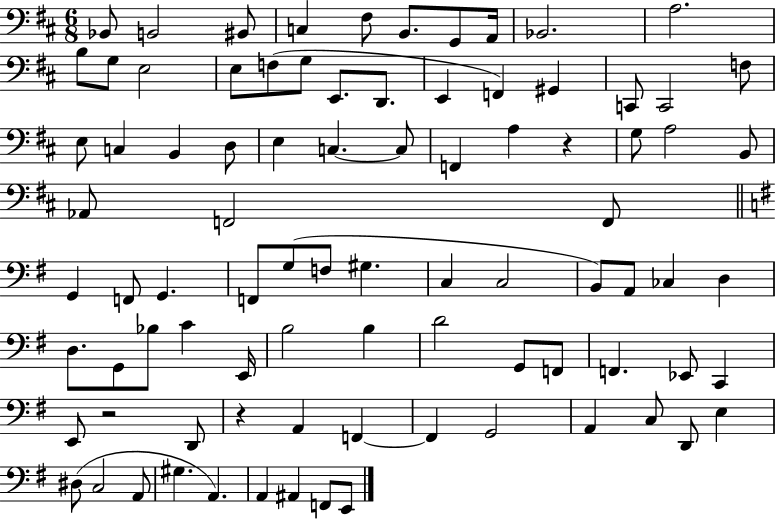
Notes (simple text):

Bb2/e B2/h B#2/e C3/q F#3/e B2/e. G2/e A2/s Bb2/h. A3/h. B3/e G3/e E3/h E3/e F3/e G3/e E2/e. D2/e. E2/q F2/q G#2/q C2/e C2/h F3/e E3/e C3/q B2/q D3/e E3/q C3/q. C3/e F2/q A3/q R/q G3/e A3/h B2/e Ab2/e F2/h F2/e G2/q F2/e G2/q. F2/e G3/e F3/e G#3/q. C3/q C3/h B2/e A2/e Cb3/q D3/q D3/e. G2/e Bb3/e C4/q E2/s B3/h B3/q D4/h G2/e F2/e F2/q. Eb2/e C2/q E2/e R/h D2/e R/q A2/q F2/q F2/q G2/h A2/q C3/e D2/e E3/q D#3/e C3/h A2/e G#3/q. A2/q. A2/q A#2/q F2/e E2/e